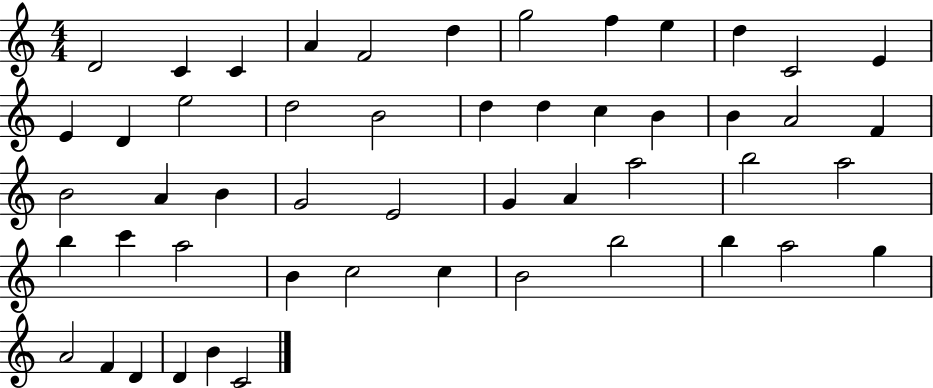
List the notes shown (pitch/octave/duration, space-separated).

D4/h C4/q C4/q A4/q F4/h D5/q G5/h F5/q E5/q D5/q C4/h E4/q E4/q D4/q E5/h D5/h B4/h D5/q D5/q C5/q B4/q B4/q A4/h F4/q B4/h A4/q B4/q G4/h E4/h G4/q A4/q A5/h B5/h A5/h B5/q C6/q A5/h B4/q C5/h C5/q B4/h B5/h B5/q A5/h G5/q A4/h F4/q D4/q D4/q B4/q C4/h